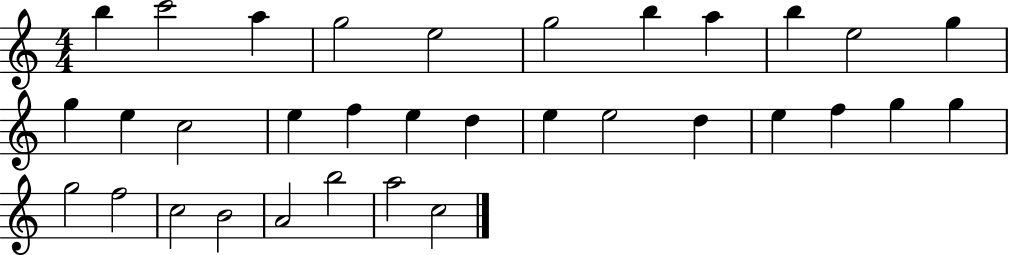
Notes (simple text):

B5/q C6/h A5/q G5/h E5/h G5/h B5/q A5/q B5/q E5/h G5/q G5/q E5/q C5/h E5/q F5/q E5/q D5/q E5/q E5/h D5/q E5/q F5/q G5/q G5/q G5/h F5/h C5/h B4/h A4/h B5/h A5/h C5/h